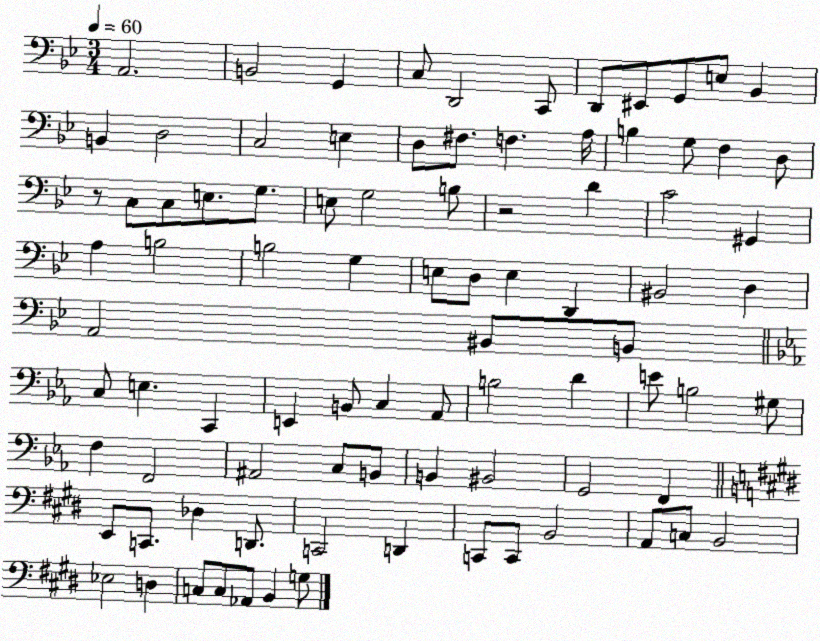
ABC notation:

X:1
T:
M:3/4
L:1/8
Q:1/4=60
K:Bb clef=bass
A,,6 | =B,,4 G,,2 | C, D,,4 C,, | D,, ^E,, G,, =E, B,,2 |
=B,,2 D,4 | C,4 =E,2 | D, ^F,3/2 =F,3 A,/2 | =B,2 G, F,2 D, |
z C, C, =E,3/2 G,3/2 | =E, G,4 =B, | z4 D2 | C4 ^G,,2 |
A,2 =B,4 | =B,4 G,2 | =E, D, =E,2 D,,2 | ^B,,4 D,2 |
A,,4 ^B,, =B,, ||
K:Eb clef=bass
C, =E,3 C,,2 | =E,,2 =B,, C,2 A,, | =B,4 D2 | =E =B,4 ^G, |
F,2 F,,4 | ^A,,4 C, =B,, | =B,,2 ^B,,4 | G,,4 F,,2 ||
K:E clef=bass
E,, =C,,3/2 _D,2 =D,,3/2 | =C,,4 =D,,2 | =C,, =C,, B,,4 | A,, =C, B,,4 |
_E,4 =D,2 | =C, =C, _A,, B,,2 =G, |]